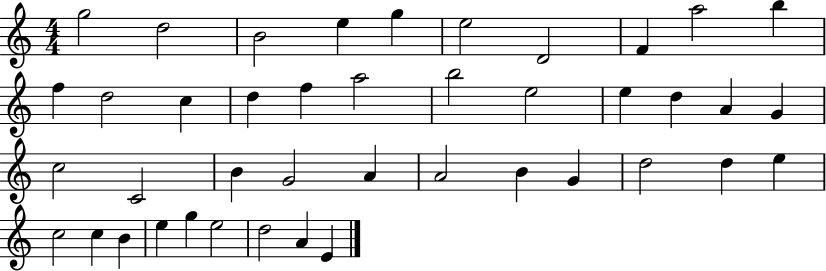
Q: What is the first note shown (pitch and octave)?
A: G5